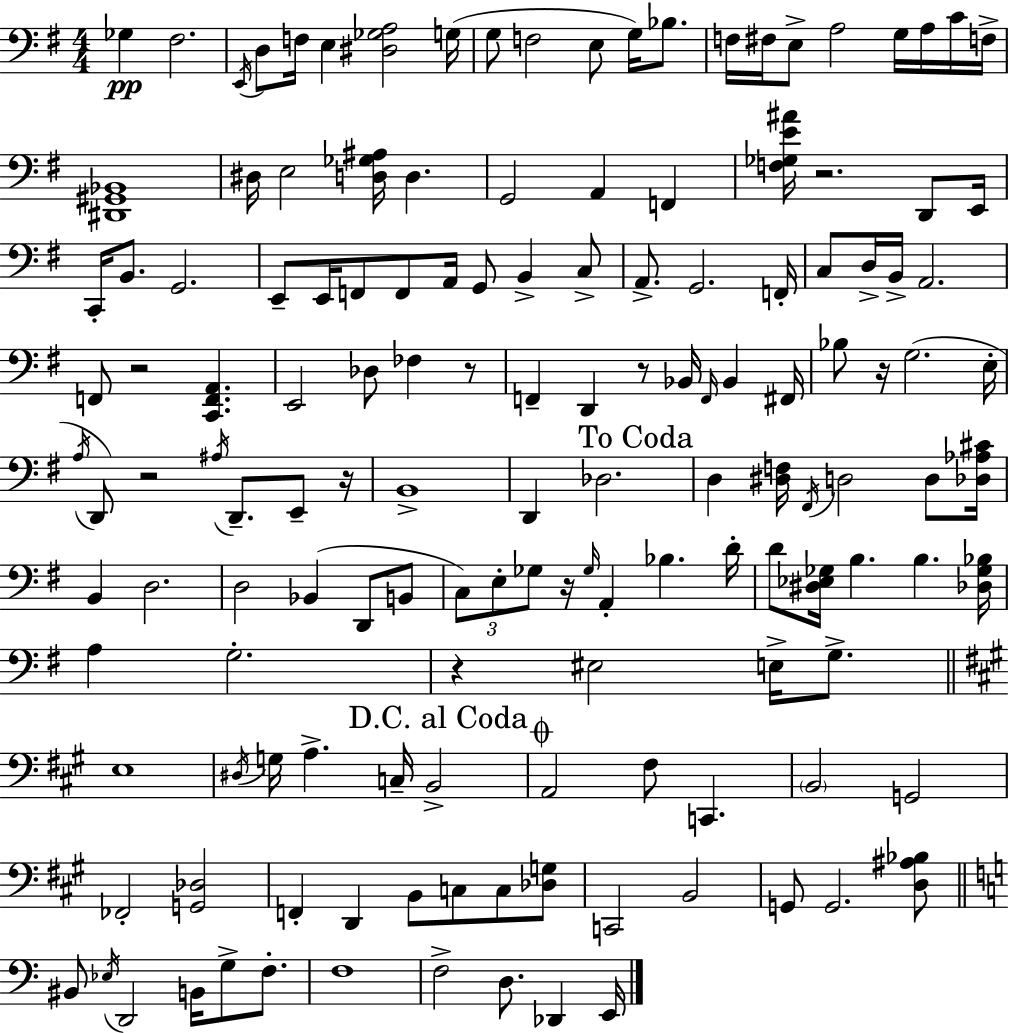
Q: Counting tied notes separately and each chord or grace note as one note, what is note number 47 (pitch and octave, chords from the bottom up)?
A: C3